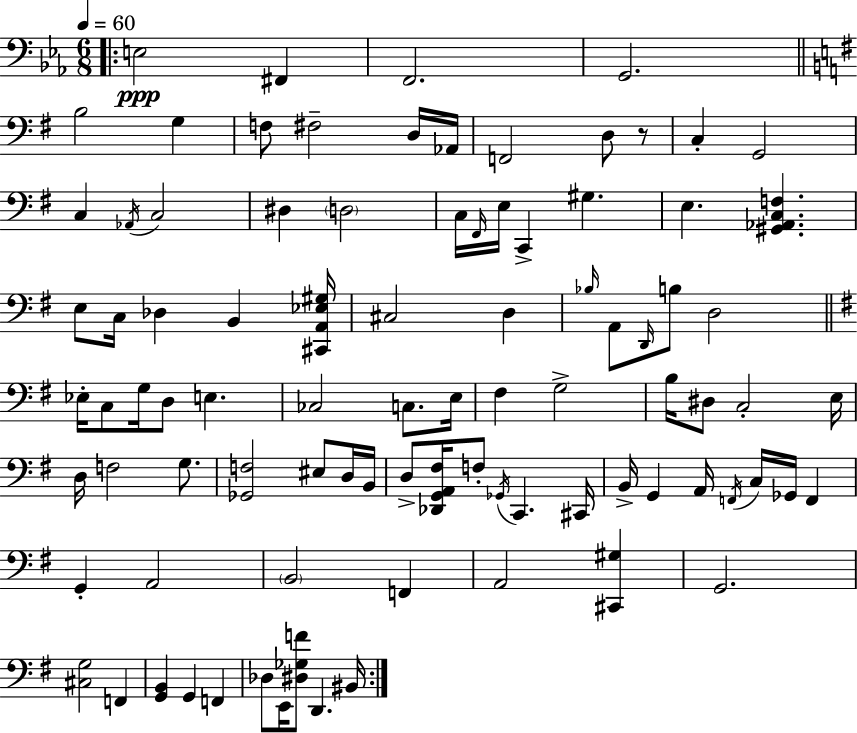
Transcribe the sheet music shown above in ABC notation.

X:1
T:
M:6/8
L:1/8
Q:1/4=60
K:Cm clef=bass
|: !ppp!=E,4 ^F,,2 | F,,6 | G,,6 ||
K:G clef=bass
B,4 G,2 | =F, !tenuto!^F,4 D,/2 _A,,/2 | =F,,4 D, z | .C,2 G,,4 |
C,2 {/_A,,/2} C,4 | ^D,2 =D,4 | C,/2 {F,,/2} E,/2 !accent!C,,2 ^G,3 | E,3 [^G,,_A,,C,=F,]3 |
E, C,/2 _D,2 B,,2 [^C,,A,,_E,^G,]/2 | ^C,4 D,2 | {_B,/2} A,, {D,,/2} =B, D,4 ||
K:G clef=bass
._E,/2 C, G,/2 D, =E,3 | _C,4 =C,3/2 E,/2 | F,2 !accent!G,4 | B,/2 ^D, .C,4 E,/2 |
D,/2 =F,4 G,3/2 | [_G,,=F,]4 ^E, D,/2 B,,/2 | !accent!D, [_D,,G,,A,,F,]/2 .=F, {/_G,,/2} C,,3 ^C,,/2 | !accent!B,,/2 G,,2 A,,/2 {/=F,,/2} C,/2 _G,,/2 =F,,2 |
.G,,2 A,,4 | B,,4 =F,,2 | A,,4 [^C,,^G,]2 | G,,6 |
[^C,G,]4 =F,,2 | [G,,B,,]2 G,,2 =F,,2 | _D, E,,/2 [^D,_G,=F] =D,,3 ^B,,/2 :|